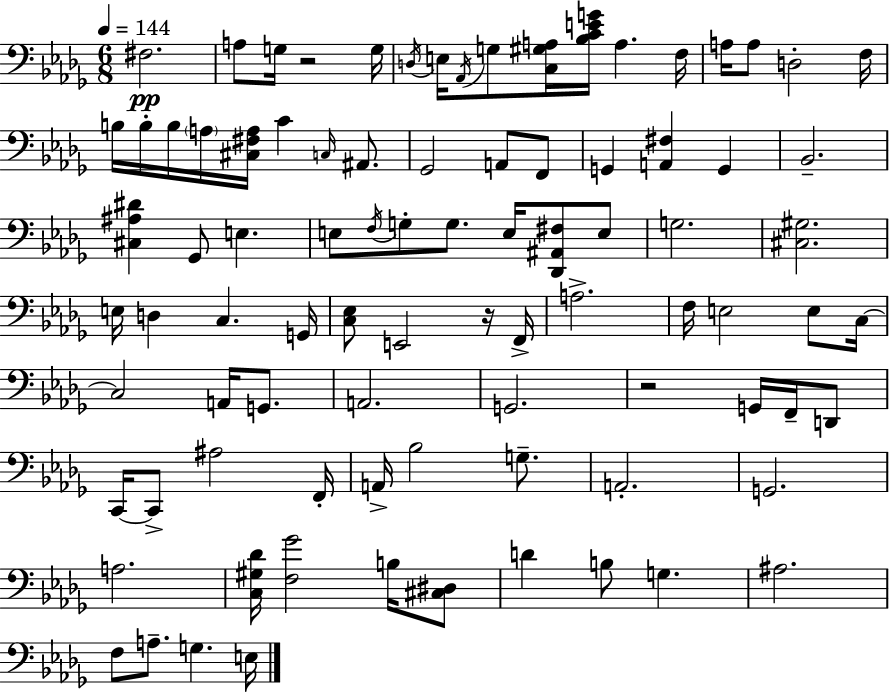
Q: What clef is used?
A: bass